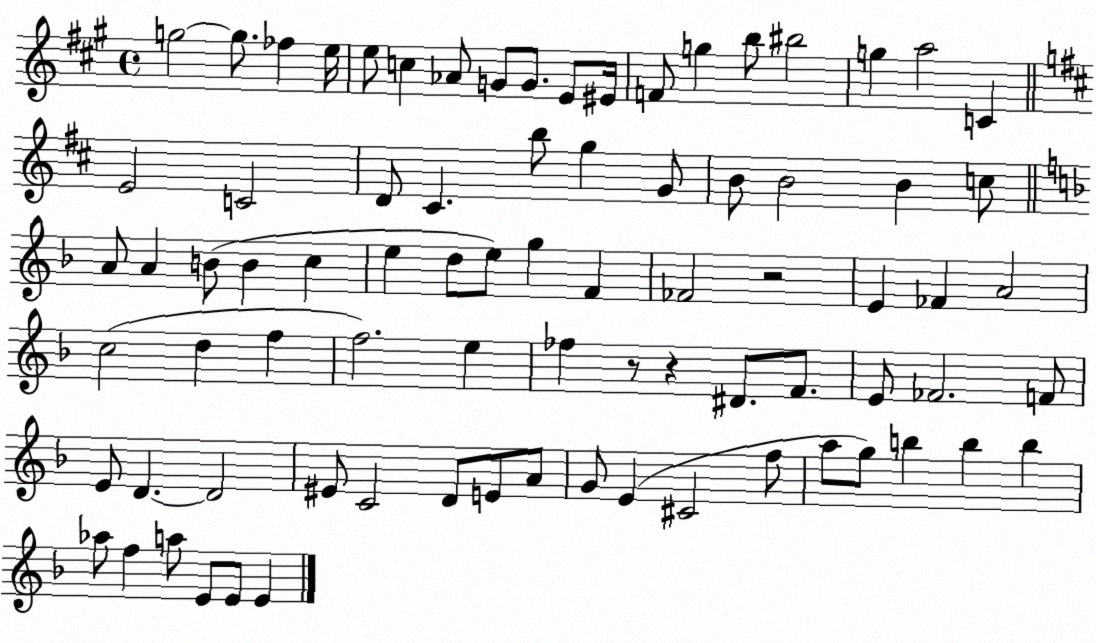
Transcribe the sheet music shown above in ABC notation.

X:1
T:
M:C
L:1/8
K:A
=g4- =g3/2 _f2 e/2 | e =c2 _A =G =G3/2 E ^E/2 | =F =g2 b ^b4 | =g2 a4 =C2 ||
K:Bm
E4 =C4 | D C3 b g2 G | B B4 B2 =c ||
K:F
A A2 (=B =B2 c2 | e2 d e) g2 F2 | _F4 z4 | E2 _F2 A4 |
(c4 d2 f2 | f6) e2 | _f2 z z2 ^D3/2 =F3/2 | E _F6 =F |
E D3- D4 | ^E C4 D =E A | G (E2 ^C4 f | a g) =b2 =b2 =b2 |
_a f2 =a E E E2 |]